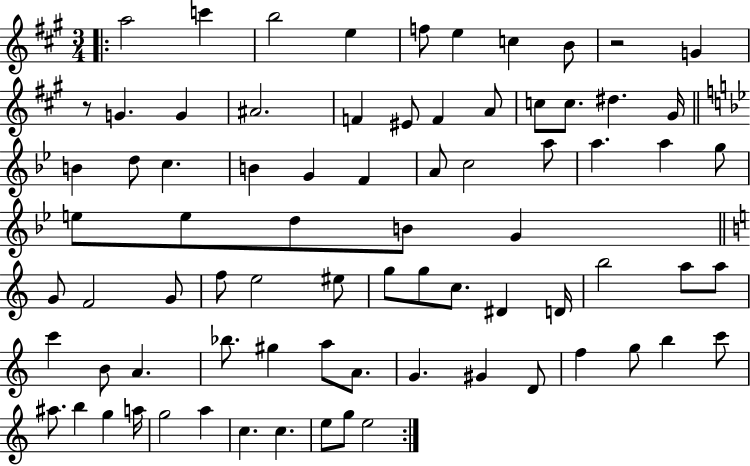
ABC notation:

X:1
T:
M:3/4
L:1/8
K:A
|: a4 =c'2 | b4 e2 | =f e2 =c2 B | z4 =G2 |
z =G3 =G2 | ^A6 | =F2 ^E =F2 A | =c =c3/2 ^d3 G/2 ||
K:Gm
=B2 d c3 | =B2 G2 F2 | A c4 a | a3 a2 g |
=e =e d =B G2 ||
K:C
G F4 G | f e4 ^e | g g c3/2 ^D2 =D/2 | b4 a a |
c'2 B A3 | _b3/2 ^g2 a A3/2 | G3 ^G2 D | f2 g b2 c' |
^a3/2 b2 g2 =a/2 | g4 a2 | c3 c3 | e g e4 :|